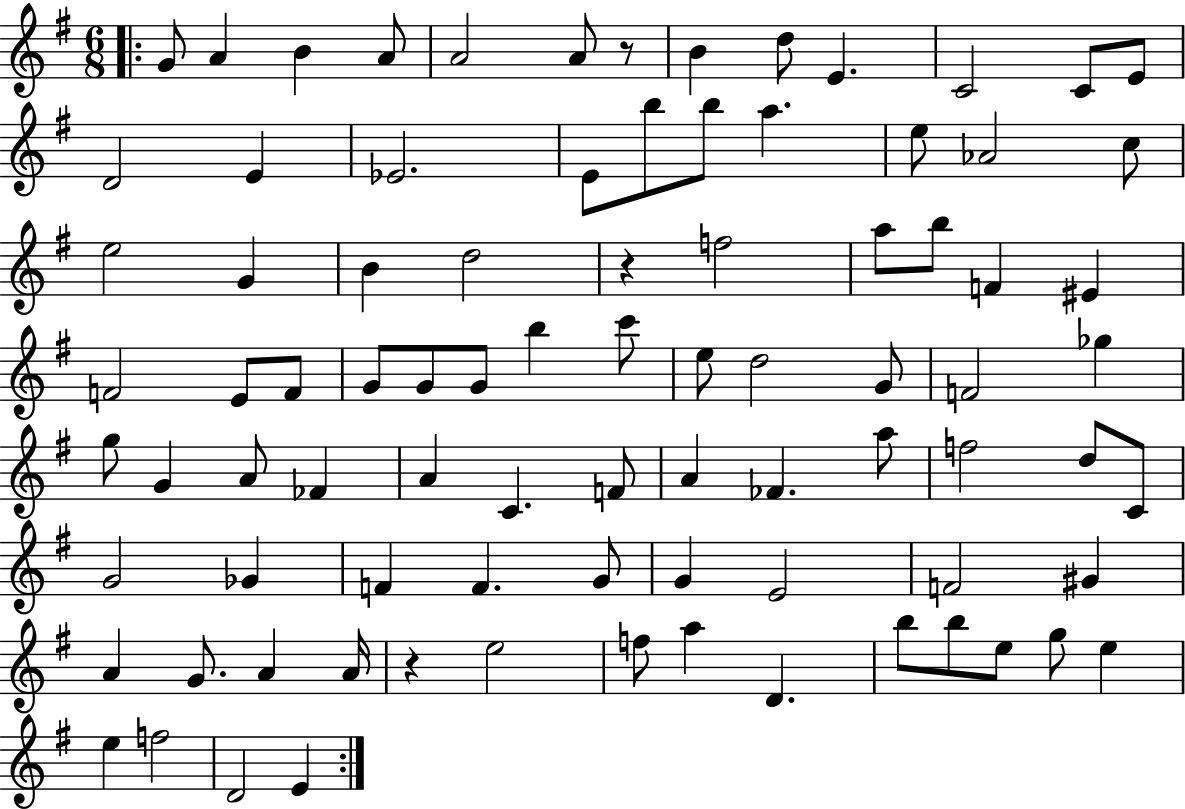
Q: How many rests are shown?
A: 3